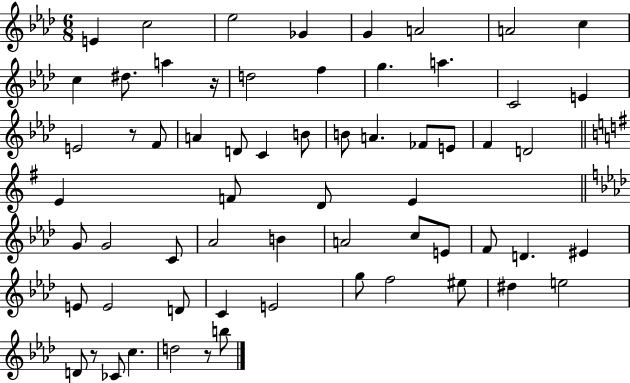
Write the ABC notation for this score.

X:1
T:
M:6/8
L:1/8
K:Ab
=E2 c4 | e4 _G2 | G2 =A4 | =A4 c2 |
c2 ^d3/2 =a2 z/2 | =d4 f2 | g3 =a3 | C4 =E2 |
=E4 z F | =A2 =D C2 =B | =B =A3 _F =E | F2 =D4 ||
K:Em
E2 =F D E2 ||
K:Ab
G G4 C | A4 =B2 | =A4 c =E | F =D3 ^E2 |
=E =E4 =D | C2 =E4 | g f4 ^e | ^d2 =e4 |
=D z _C =c3 | =d4 z =b |]